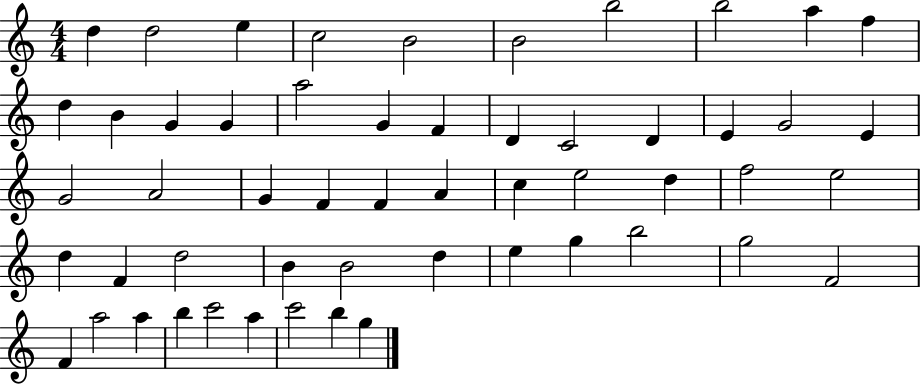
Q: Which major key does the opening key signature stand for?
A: C major